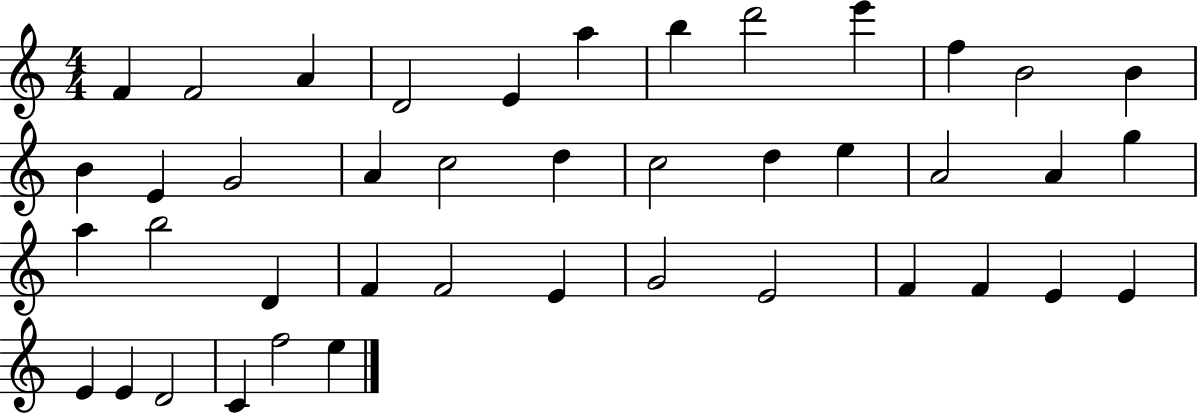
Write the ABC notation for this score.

X:1
T:
M:4/4
L:1/8
K:C
F2 F4 A2 | D4 E2 a2 | b2 d'4 e'2 | f2 B4 B2 |
B2 E2 G4 | A2 c4 d2 | c4 d2 e2 | A4 A2 g2 |
a2 b4 D2 | F2 F4 E2 | G4 E4 | F2 F2 E2 E2 |
E2 E2 D4 | C2 f4 e2 |]